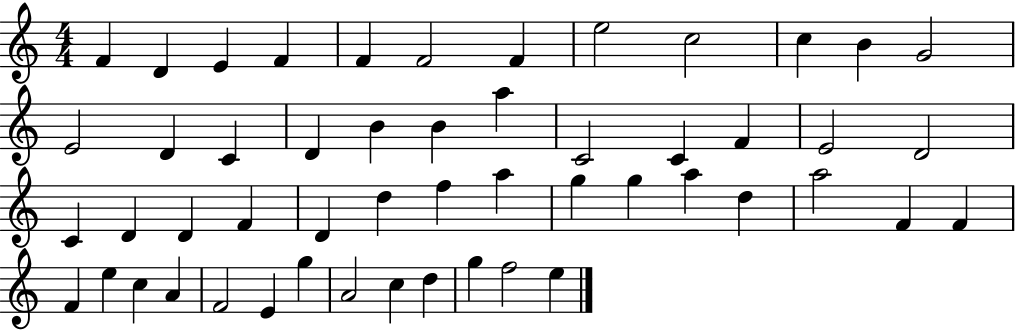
X:1
T:
M:4/4
L:1/8
K:C
F2 D2 E2 F2 | F2 F4 F2 | e4 c4 | c2 B2 G4 |
E4 D2 C2 | D2 B2 B2 a2 | C4 C2 F2 | E4 D4 |
C2 D2 D2 F2 | D2 d2 f2 a2 | g2 g2 a2 d2 | a4 F2 F2 |
F2 e2 c2 A2 | F4 E2 g2 | A4 c2 d2 | g2 f4 e2 |]